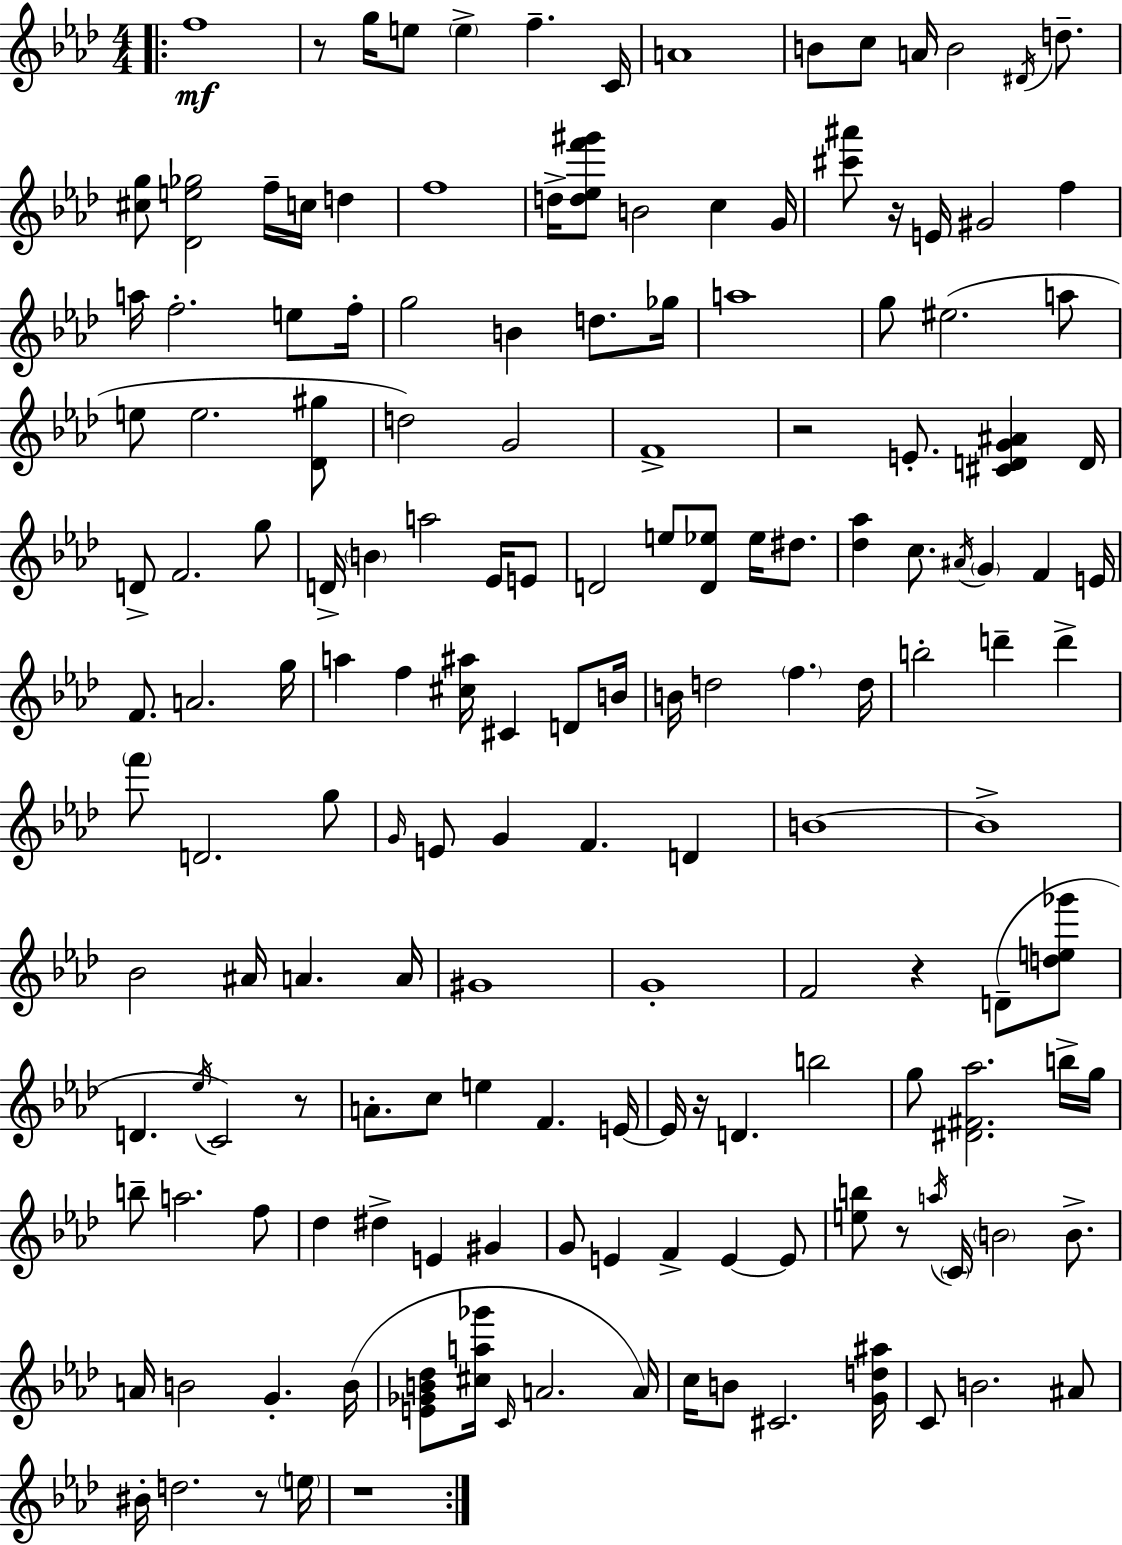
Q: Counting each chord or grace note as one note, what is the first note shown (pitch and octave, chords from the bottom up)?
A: F5